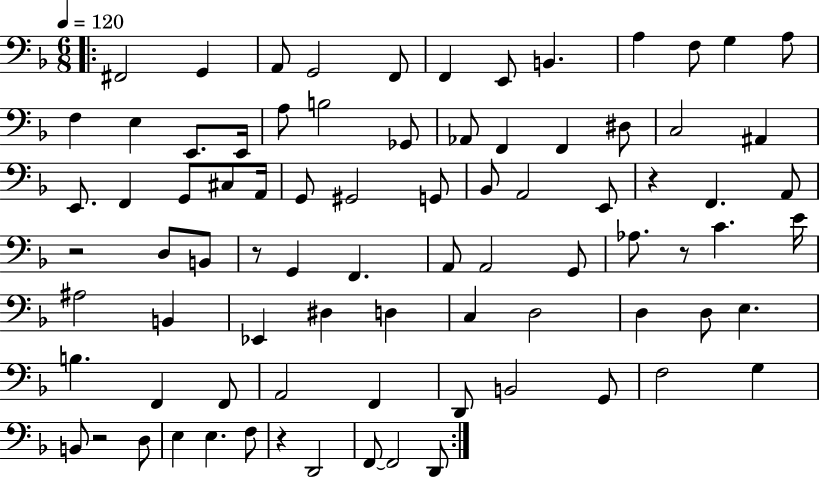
{
  \clef bass
  \numericTimeSignature
  \time 6/8
  \key f \major
  \tempo 4 = 120
  \repeat volta 2 { \bar ".|:" fis,2 g,4 | a,8 g,2 f,8 | f,4 e,8 b,4. | a4 f8 g4 a8 | \break f4 e4 e,8. e,16 | a8 b2 ges,8 | aes,8 f,4 f,4 dis8 | c2 ais,4 | \break e,8. f,4 g,8 cis8 a,16 | g,8 gis,2 g,8 | bes,8 a,2 e,8 | r4 f,4. a,8 | \break r2 d8 b,8 | r8 g,4 f,4. | a,8 a,2 g,8 | aes8. r8 c'4. e'16 | \break ais2 b,4 | ees,4 dis4 d4 | c4 d2 | d4 d8 e4. | \break b4. f,4 f,8 | a,2 f,4 | d,8 b,2 g,8 | f2 g4 | \break b,8 r2 d8 | e4 e4. f8 | r4 d,2 | f,8~ f,2 d,8 | \break }
}